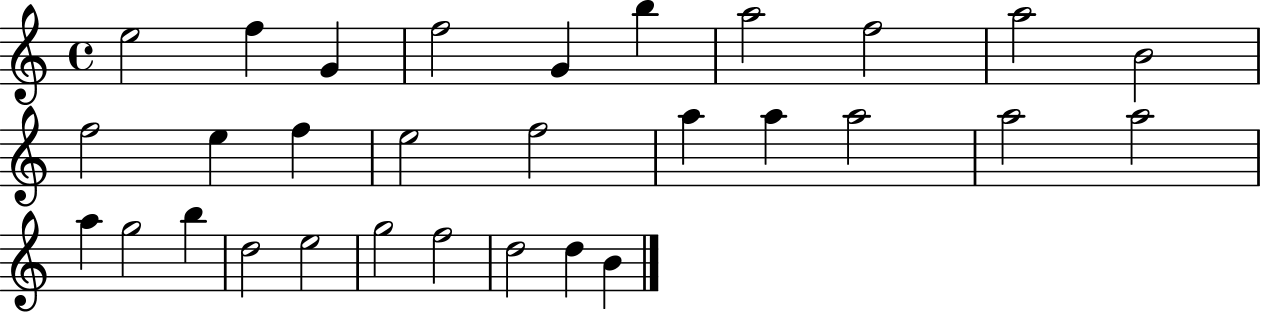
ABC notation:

X:1
T:
M:C
L:1/8
K:C
e4 f2 G2 | f4 G2 b2 | a4 f4 | a4 B4 |
f4 e2 f2 | e4 f4 | a2 a2 a4 | a4 a4 |
a2 g4 b2 | d4 e4 | g4 f4 | d4 d2 B2 |]